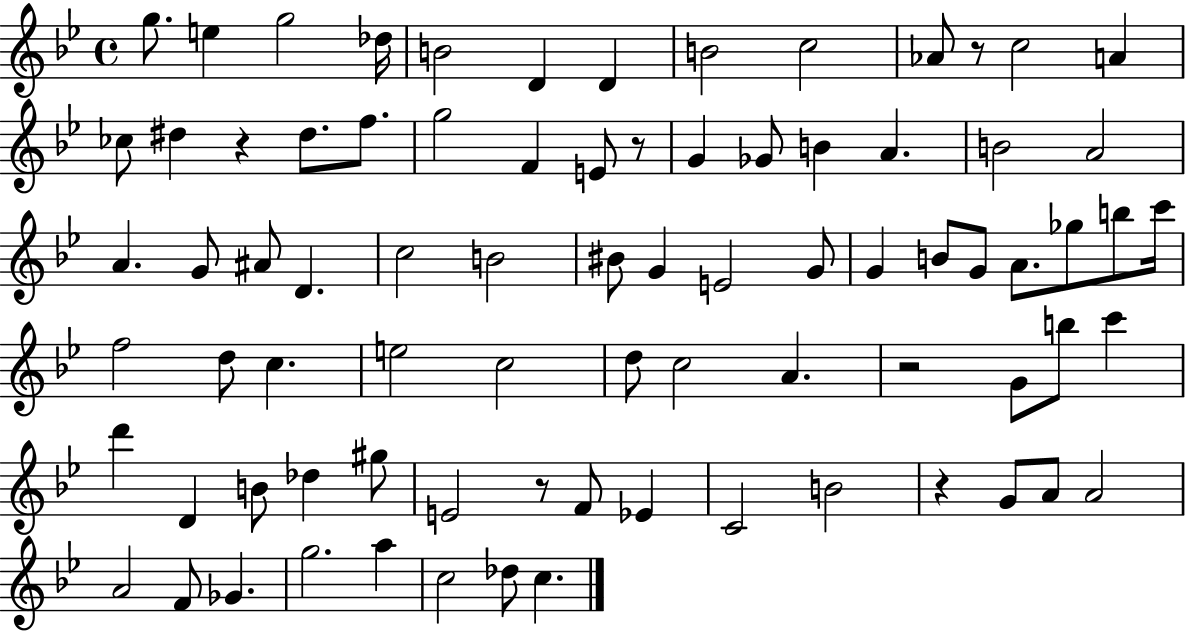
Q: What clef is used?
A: treble